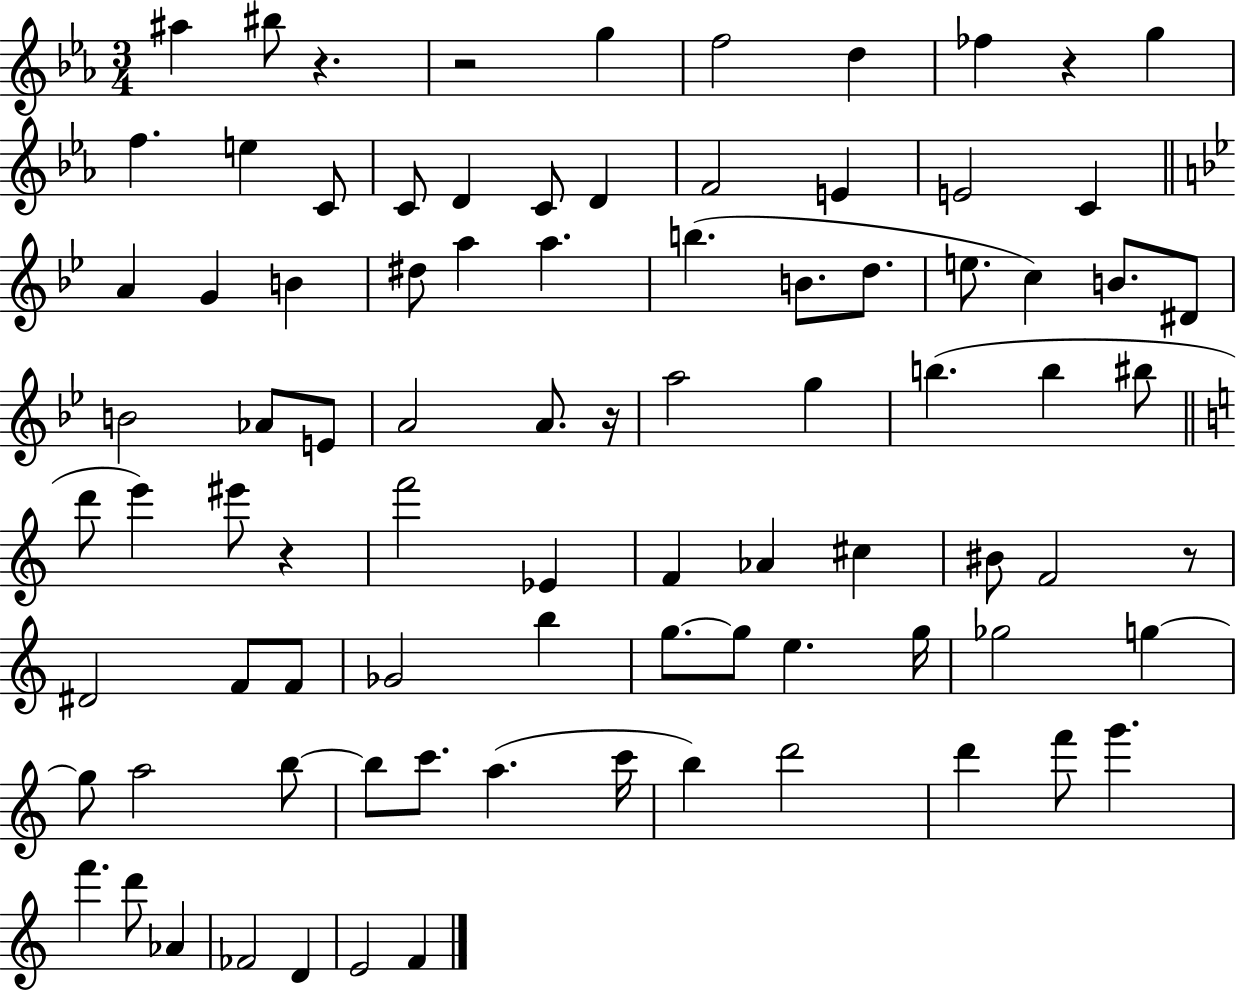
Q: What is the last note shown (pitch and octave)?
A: F4